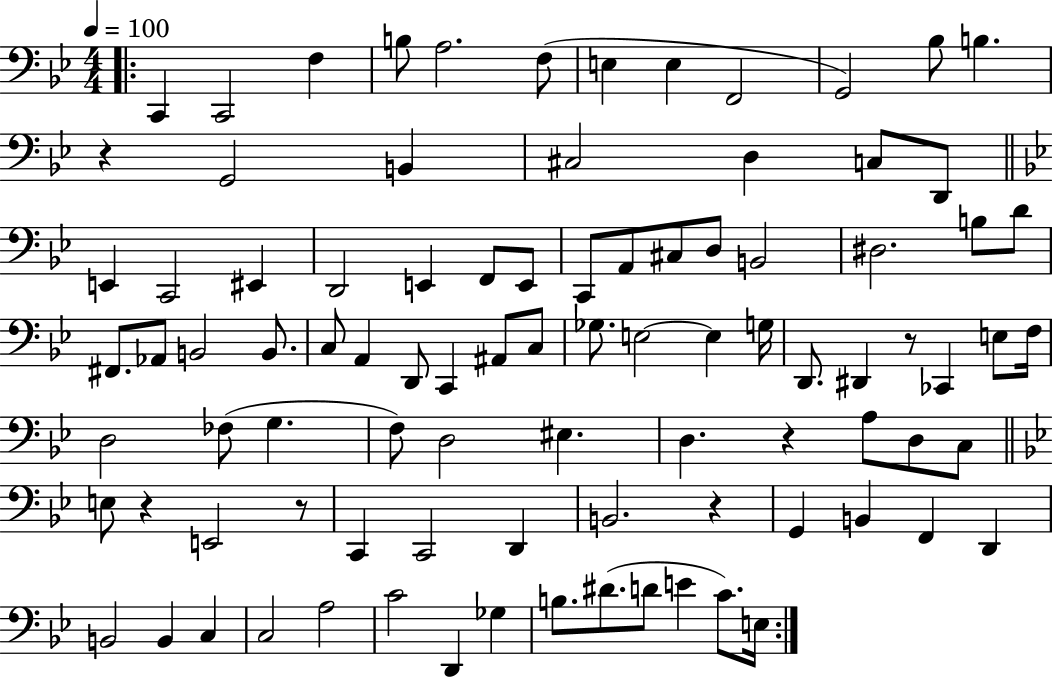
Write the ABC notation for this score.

X:1
T:
M:4/4
L:1/8
Q:1/4=100
K:Bb clef=bass
|: C,,2 C,,4 F,2 | =B, A,6 (F, | =E,2 =E,2 F,,4 | G,,4) B, =B,3 |
z2 G,,4 =B,,2 | ^C,4 D,2 =C, D,, ||
K:Gm clef=bass
=E,,2 C,,4 ^E,,2 | D,,4 =E,,2 F,, =E,, | C,, A,, ^C, D, =B,,4 | ^D,6 =B, =D |
^F,,3/2 _A,, =B,,4 =B,,3/2 | C, A,,2 D,, C,,2 ^A,, C, | _G,3/2 =E,4- =E,2 =G,/2 | D,,3/2 ^D,,2 z _C,,2 =E, F,/2 |
D,4 (_F, G,3 | F,) D,4 ^E,3 | D,3 z2 A, D, C, ||
K:Bb clef=bass
=E, z2 =E,,4 z | C,,2 C,,4 D,,2 | =B,,6 z2 | G,,2 =B,,2 F,,2 D,,2 |
=B,,4 =B,,2 C,2 | C,4 A,4 | C4 D,,2 _G,2 | =B,3/2 (^D3/2 =D =E2 C3/2) =E,/2 :|